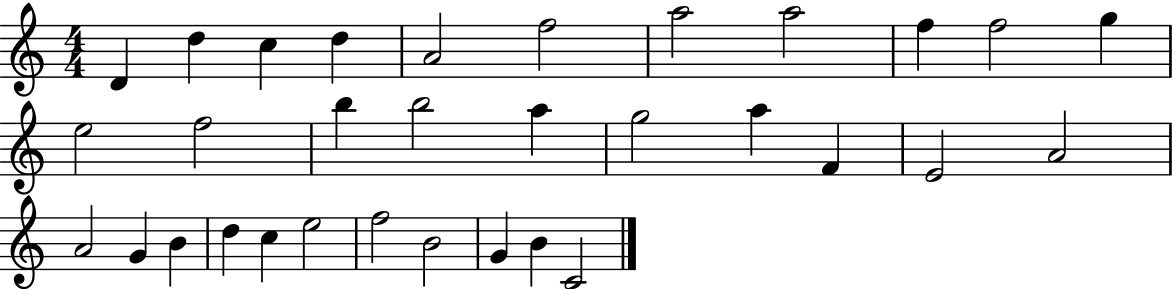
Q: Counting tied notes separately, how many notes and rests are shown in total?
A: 32